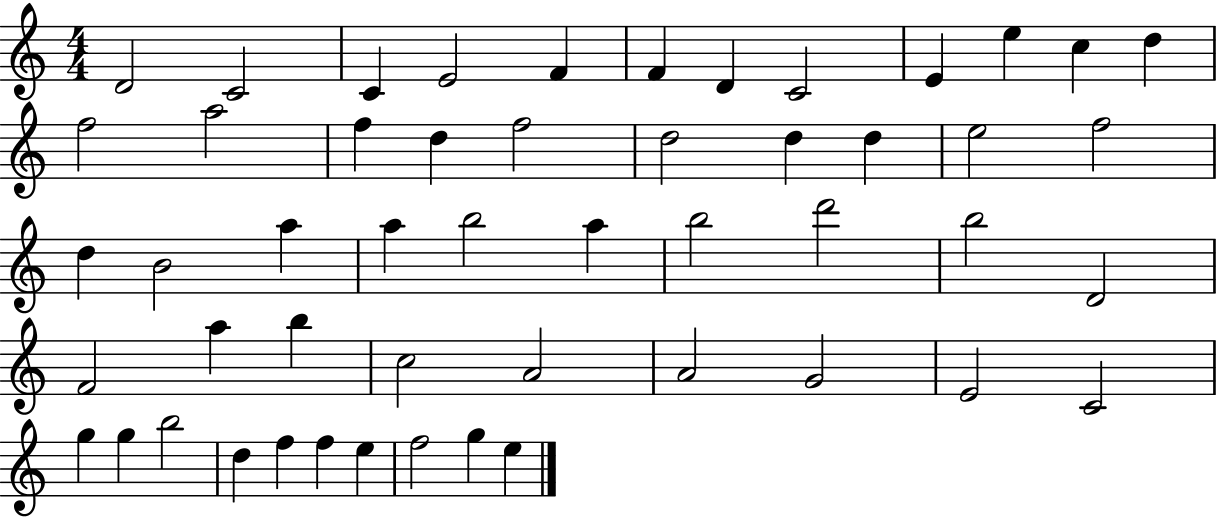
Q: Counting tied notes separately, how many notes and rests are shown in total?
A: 51